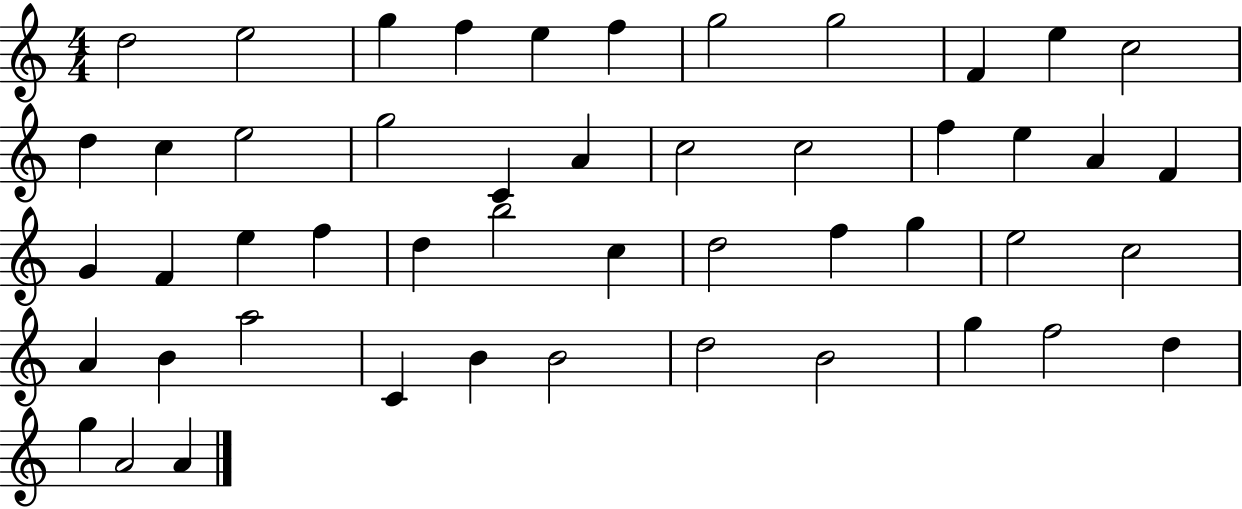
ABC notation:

X:1
T:
M:4/4
L:1/8
K:C
d4 e4 | g2 f2 e2 f2 | g4 g4 | F2 e2 c4 |
d2 c2 e4 | g4 C2 A2 | c4 c4 | f2 e2 A2 F2 |
G2 F2 e2 f2 | d2 b4 c2 | d4 f2 g2 | e4 c4 |
A2 B2 a4 | C2 B2 B4 | d4 B4 | g2 f4 d2 |
g2 A4 A2 |]